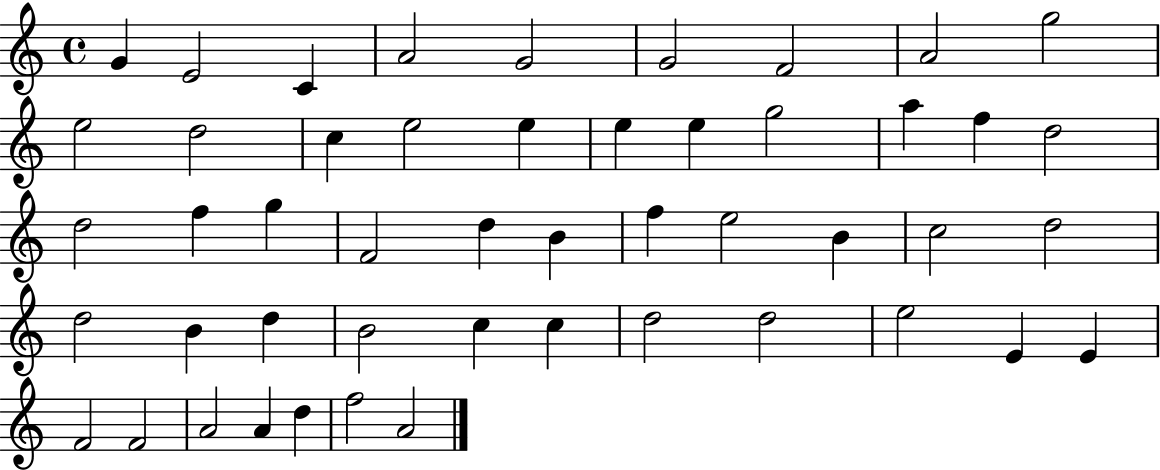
X:1
T:
M:C
L:1/8
K:C
G2 E4 C2 | A4 G4 | G4 F4 | A4 g4 |
e4 d4 | c2 e4 e2 | e2 e2 g4 | a2 f2 d4 |
d4 f2 g2 | F4 d2 B2 | f2 e4 B2 | c4 d4 |
d4 B2 d2 | B4 c2 c2 | d4 d4 | e4 E2 E2 |
F4 F4 | A4 A2 d2 | f4 A4 |]